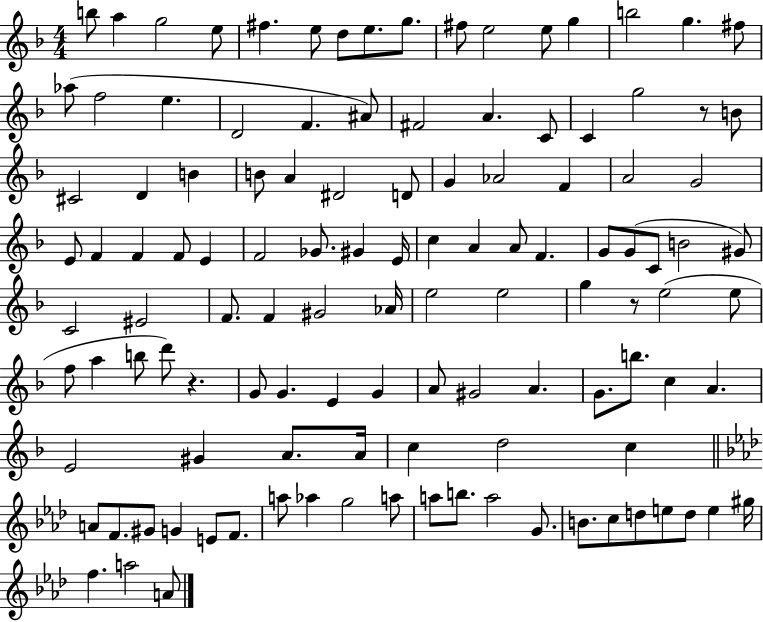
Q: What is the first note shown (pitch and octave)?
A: B5